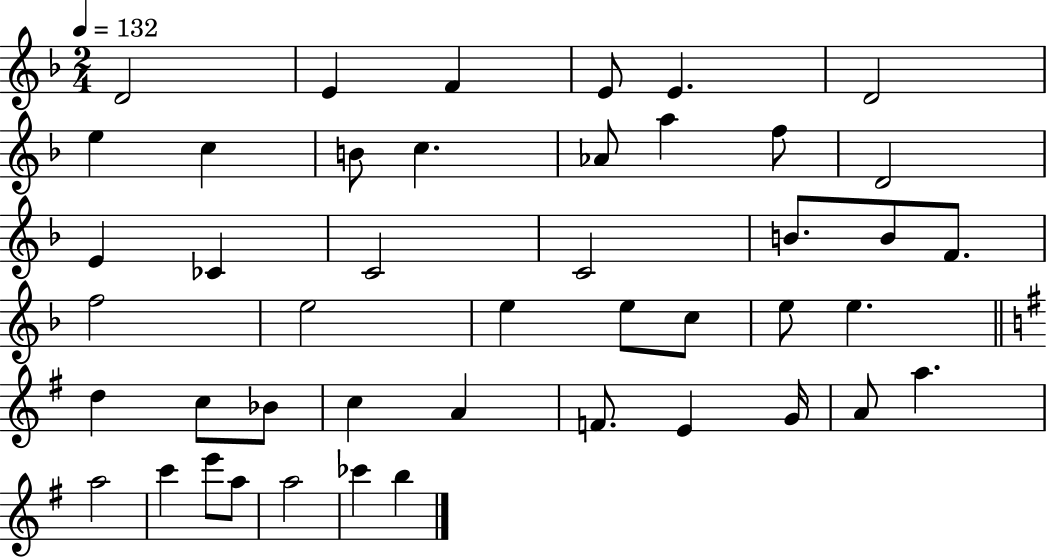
D4/h E4/q F4/q E4/e E4/q. D4/h E5/q C5/q B4/e C5/q. Ab4/e A5/q F5/e D4/h E4/q Cb4/q C4/h C4/h B4/e. B4/e F4/e. F5/h E5/h E5/q E5/e C5/e E5/e E5/q. D5/q C5/e Bb4/e C5/q A4/q F4/e. E4/q G4/s A4/e A5/q. A5/h C6/q E6/e A5/e A5/h Cb6/q B5/q